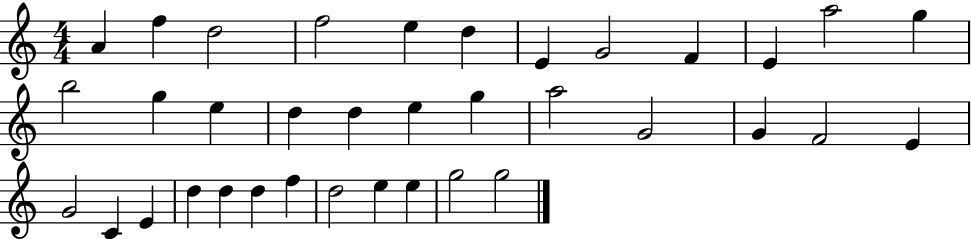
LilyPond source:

{
  \clef treble
  \numericTimeSignature
  \time 4/4
  \key c \major
  a'4 f''4 d''2 | f''2 e''4 d''4 | e'4 g'2 f'4 | e'4 a''2 g''4 | \break b''2 g''4 e''4 | d''4 d''4 e''4 g''4 | a''2 g'2 | g'4 f'2 e'4 | \break g'2 c'4 e'4 | d''4 d''4 d''4 f''4 | d''2 e''4 e''4 | g''2 g''2 | \break \bar "|."
}